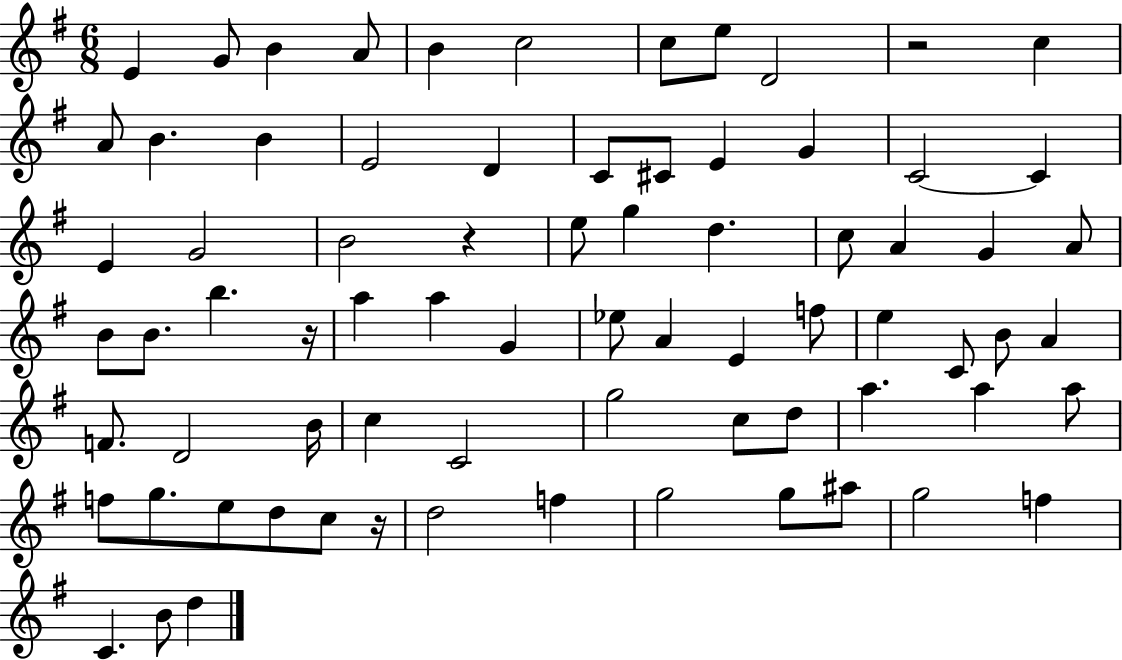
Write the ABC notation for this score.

X:1
T:
M:6/8
L:1/8
K:G
E2 G B2 A | B2 c4 | c e D4 | z4 c2 |
A B3 B2 | E4 D2 | C ^C E2 G2 | C4- C2 |
E2 G4 | B4 z2 | e g2 d3 | c A2 G2 A |
B B3/2 b3 z/2 | a2 a2 G2 | _e A2 =E2 =f | e2 C B A2 |
=F3/2 D4 B/2 | c2 C4 | g4 c d | a3 a2 a |
=f g3/2 e d c z/2 | d4 =f2 | g4 g ^a | g4 =f2 |
C3 B d2 |]